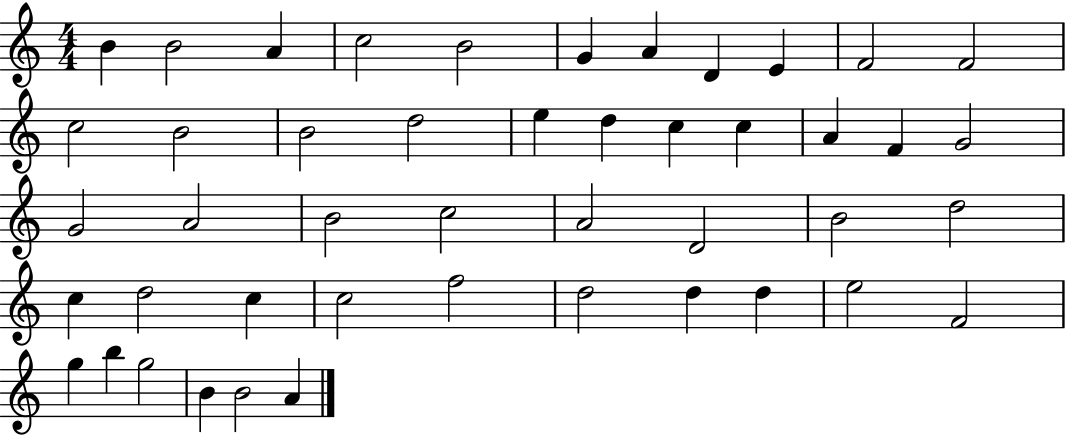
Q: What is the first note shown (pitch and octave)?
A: B4